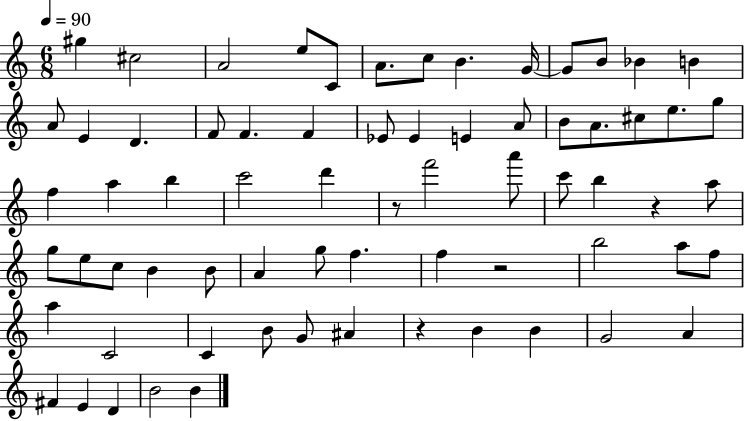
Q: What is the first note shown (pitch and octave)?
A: G#5